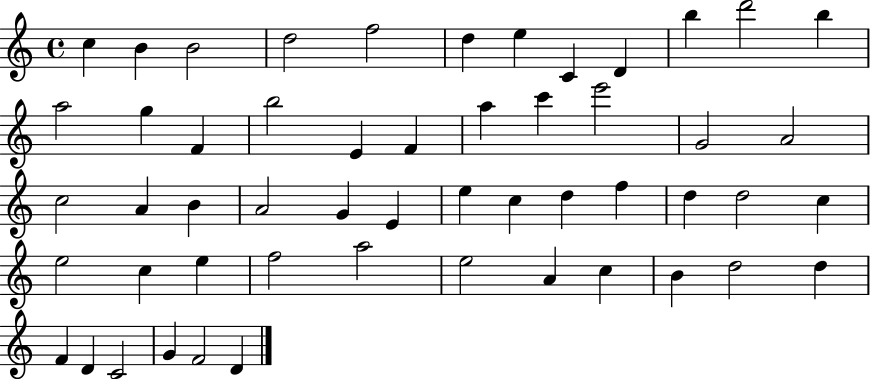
{
  \clef treble
  \time 4/4
  \defaultTimeSignature
  \key c \major
  c''4 b'4 b'2 | d''2 f''2 | d''4 e''4 c'4 d'4 | b''4 d'''2 b''4 | \break a''2 g''4 f'4 | b''2 e'4 f'4 | a''4 c'''4 e'''2 | g'2 a'2 | \break c''2 a'4 b'4 | a'2 g'4 e'4 | e''4 c''4 d''4 f''4 | d''4 d''2 c''4 | \break e''2 c''4 e''4 | f''2 a''2 | e''2 a'4 c''4 | b'4 d''2 d''4 | \break f'4 d'4 c'2 | g'4 f'2 d'4 | \bar "|."
}